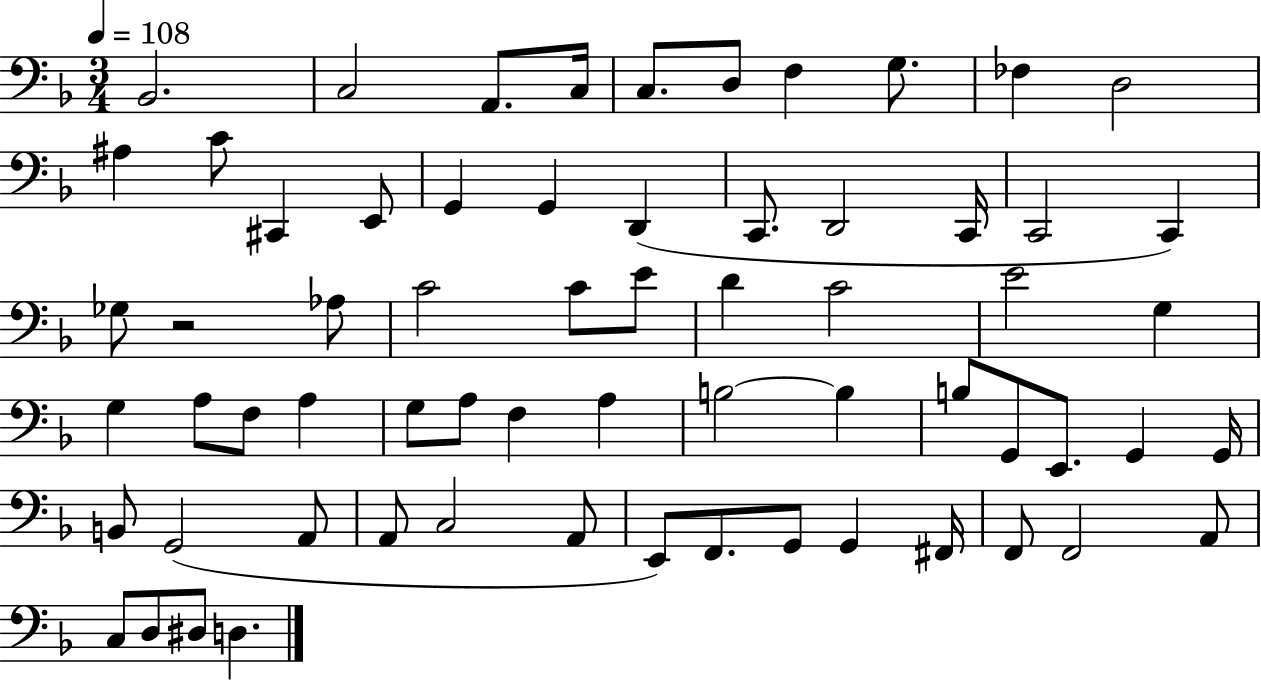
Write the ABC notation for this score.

X:1
T:
M:3/4
L:1/8
Q:1/4=108
K:F clef=bass
B,,6 | C,4 A,,3/2 C,/2 | C,3/2 D, F,2 G,3/2 | _F,2 D,4 |
^A,2 C ^C,,2 E,, | G,,2 G,,2 (D,,2 | C,,3/2 D,,4 C,,/2 | C,,4 C,,2) |
_G, z4 _A, | C4 C E | D2 C4 | E4 G,2 |
G,2 A, F, A,2 | G, A, F,2 A,2 | =B,4- =B,2 | =B, G,, E,,3/2 G,,2 G,,/2 |
=B,, (G,,4 A,, | A,, C,4 A,, | E,,) F,,3/2 G,, G,,2 ^F,,/2 | F,, F,,4 A,, |
C, D, ^D, =D,3 |]